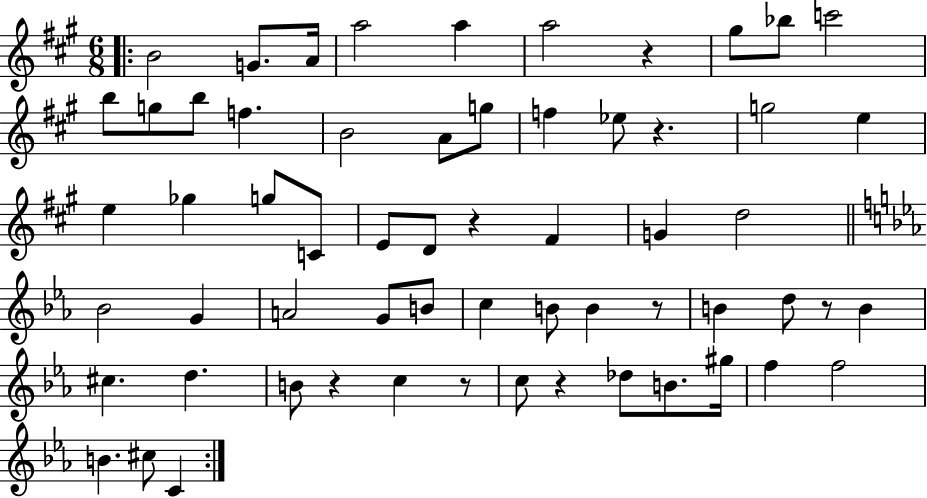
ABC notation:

X:1
T:
M:6/8
L:1/8
K:A
|: B4 =G3/2 A/2 | a4 a2 | a4 z2 | g _b =c'4 |
b =g b =f3 | B4 A =g | =f2 _e z3 | =g4 e2 |
e2 _g2 =g =C | E D z2 F2 | =G2 d4 ||
K:Eb
B4 G2 | =A4 G =B | c2 =B =B2 z | =B2 d z =B2 |
^c3 d3 | =B z2 c2 z | c z2 _d =B3/2 ^g/2 | f2 f4 |
=B3 ^c =C2 :|